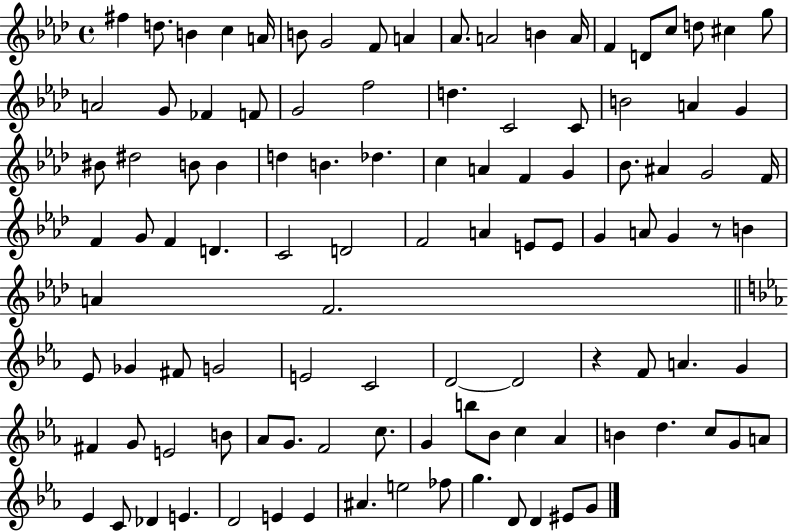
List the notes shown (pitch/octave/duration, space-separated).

F#5/q D5/e. B4/q C5/q A4/s B4/e G4/h F4/e A4/q Ab4/e. A4/h B4/q A4/s F4/q D4/e C5/e D5/e C#5/q G5/e A4/h G4/e Fb4/q F4/e G4/h F5/h D5/q. C4/h C4/e B4/h A4/q G4/q B#4/e D#5/h B4/e B4/q D5/q B4/q. Db5/q. C5/q A4/q F4/q G4/q Bb4/e. A#4/q G4/h F4/s F4/q G4/e F4/q D4/q. C4/h D4/h F4/h A4/q E4/e E4/e G4/q A4/e G4/q R/e B4/q A4/q F4/h. Eb4/e Gb4/q F#4/e G4/h E4/h C4/h D4/h D4/h R/q F4/e A4/q. G4/q F#4/q G4/e E4/h B4/e Ab4/e G4/e. F4/h C5/e. G4/q B5/e Bb4/e C5/q Ab4/q B4/q D5/q. C5/e G4/e A4/e Eb4/q C4/e Db4/q E4/q. D4/h E4/q E4/q A#4/q. E5/h Fb5/e G5/q. D4/e D4/q E#4/e G4/e